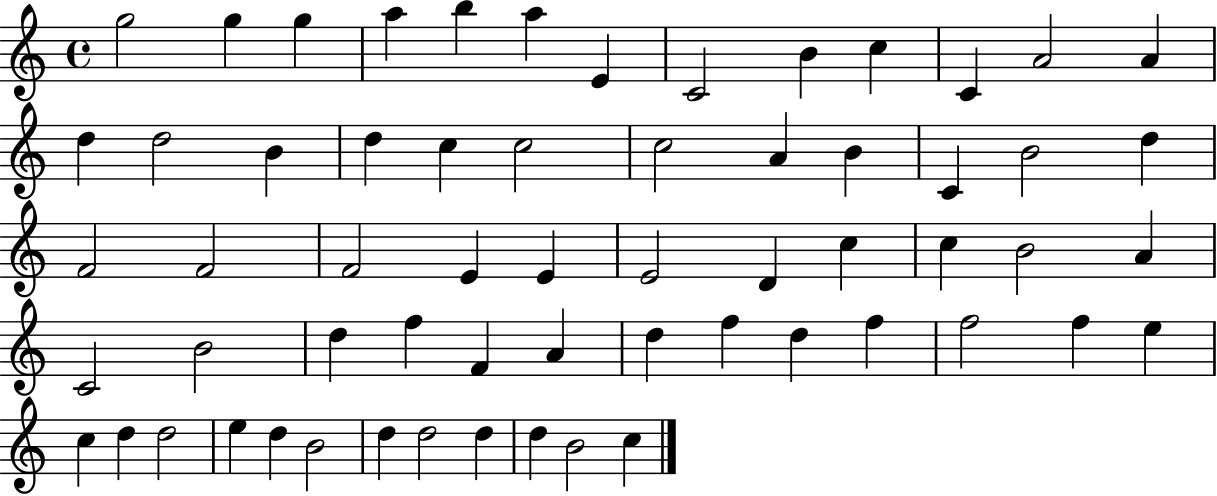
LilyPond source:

{
  \clef treble
  \time 4/4
  \defaultTimeSignature
  \key c \major
  g''2 g''4 g''4 | a''4 b''4 a''4 e'4 | c'2 b'4 c''4 | c'4 a'2 a'4 | \break d''4 d''2 b'4 | d''4 c''4 c''2 | c''2 a'4 b'4 | c'4 b'2 d''4 | \break f'2 f'2 | f'2 e'4 e'4 | e'2 d'4 c''4 | c''4 b'2 a'4 | \break c'2 b'2 | d''4 f''4 f'4 a'4 | d''4 f''4 d''4 f''4 | f''2 f''4 e''4 | \break c''4 d''4 d''2 | e''4 d''4 b'2 | d''4 d''2 d''4 | d''4 b'2 c''4 | \break \bar "|."
}